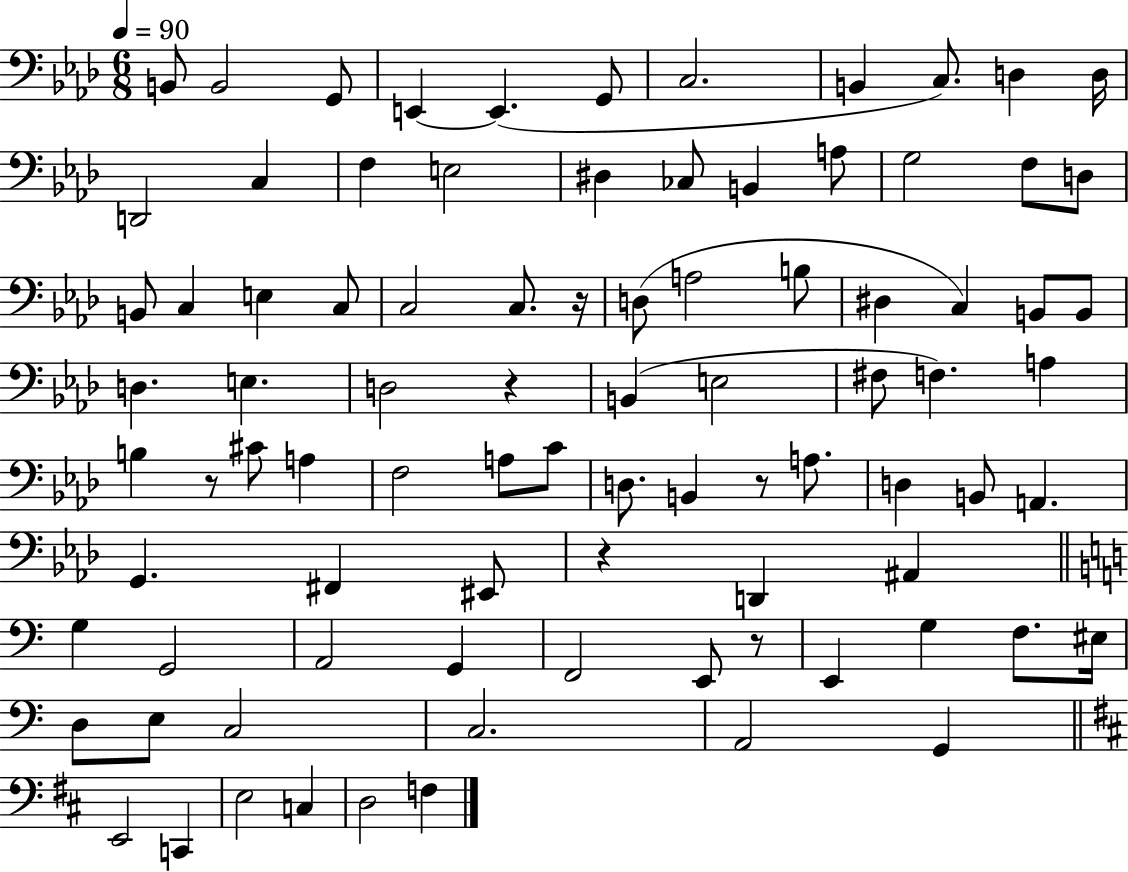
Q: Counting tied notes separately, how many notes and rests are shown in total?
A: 88